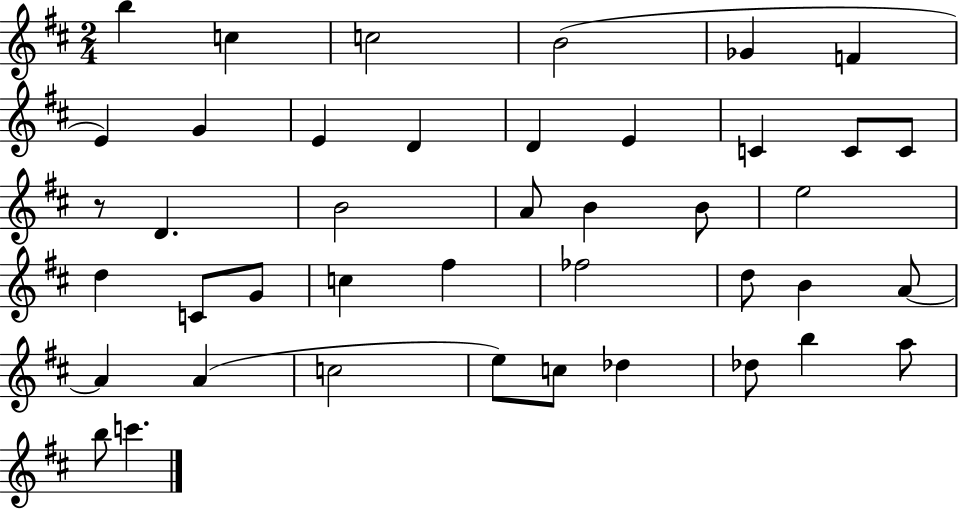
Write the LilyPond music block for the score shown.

{
  \clef treble
  \numericTimeSignature
  \time 2/4
  \key d \major
  b''4 c''4 | c''2 | b'2( | ges'4 f'4 | \break e'4) g'4 | e'4 d'4 | d'4 e'4 | c'4 c'8 c'8 | \break r8 d'4. | b'2 | a'8 b'4 b'8 | e''2 | \break d''4 c'8 g'8 | c''4 fis''4 | fes''2 | d''8 b'4 a'8~ | \break a'4 a'4( | c''2 | e''8) c''8 des''4 | des''8 b''4 a''8 | \break b''8 c'''4. | \bar "|."
}